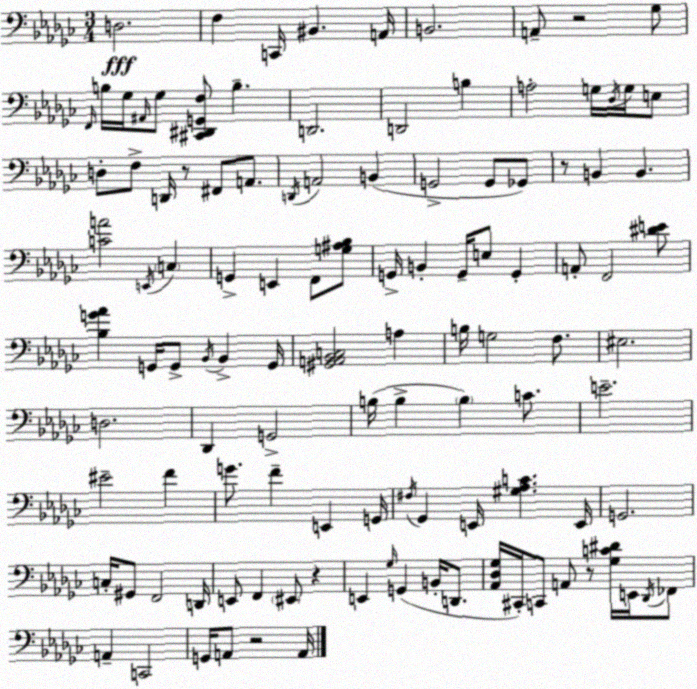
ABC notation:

X:1
T:
M:3/4
L:1/8
K:Ebm clef=bass
!fff!=D,6 | F,2 =C,,/2 ^B,,3 =A,,/2 | =B,,6 | !tenuto!=A,, z4 G, |
{F,,/2} =B,/2 G,/2 {^A,,/2} G, [^C,,^D,,=G,,F,] !tenuto!=B,3 | =D,,6 | =D,,4 =B,2 | .=A,4 =G,/2 {/D,/2} =G,/2 =E, |
.=D, !accent!F, =D,,/2 z ^F,, =A,,3/2 | {/=D,,/2} =A,,4 (=B,,2 | !accent!=G,,4 =G,, _G,,) | z =B,,2 =B,,3 |
[=C=A]4 {/=E,,/2} =C,2 | !accent!=G,,2 =E,,2 F,, [=G,^A,B,] | !accent!=G,,/2 .=B,,2 !tenuto!=G,,/2 =E, .=G,,2 | .=A,, F,,4 [^D=E] |
[B,=GA]2 =G,,/2 !accent!=G,, {/B,,/2} !accent!B,,2 =G,,/2 | [^G,,=A,,B,,=C,]4 =A,2 | =B,/2 =G,4 F,3/2 | ^E,6 |
=D,6 | D,,2 !accent!=G,,4 | (=B,/2 !accent!=B,2 =B,2) =C3/2 | !tenuto!=E6 |
!tenuto!^E4 F2 | =G3/2 !tenuto!F2 =E,,2 =G,,/2 | {/^F,/2} G,,2 =E,,/2 [^G,A,=C]3 =E,,/2 | =G,,6 |
.=C,/2 ^G,, F,,4 =D,,/2 | =E,, F,,2 ^E,, z2 | =E,,2 {G,/2} (=G,,2 .=B,,/2 =D,,3/2 | [A,,D,G,]/2 .^C,,/2) =C,, =A,, z [G,=C^D]/2 =E,,/2 {/_D,,/2} _F,, |
!tenuto!=A,,2 =C,,4 | =G,,/2 =A,, z4 =A,,/2 |]